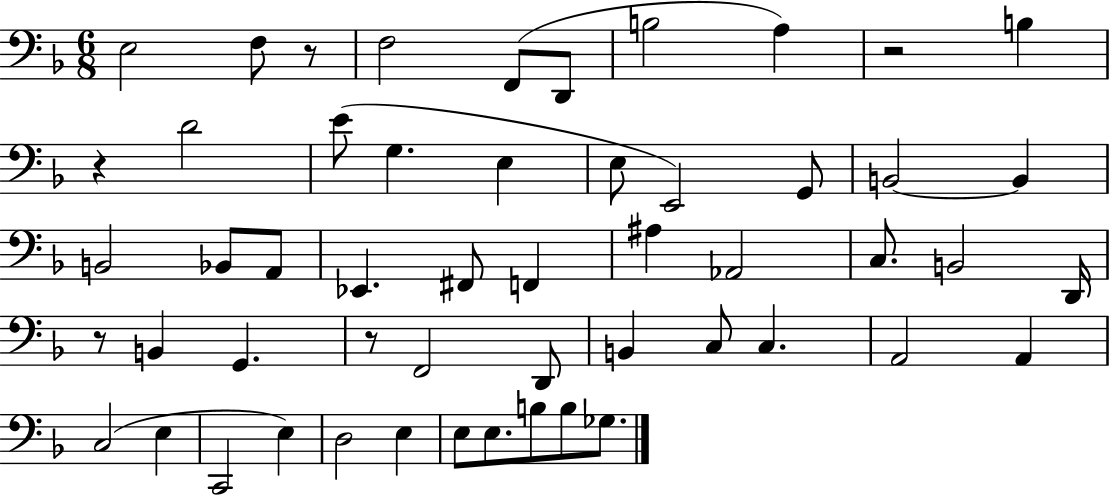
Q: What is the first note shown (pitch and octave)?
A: E3